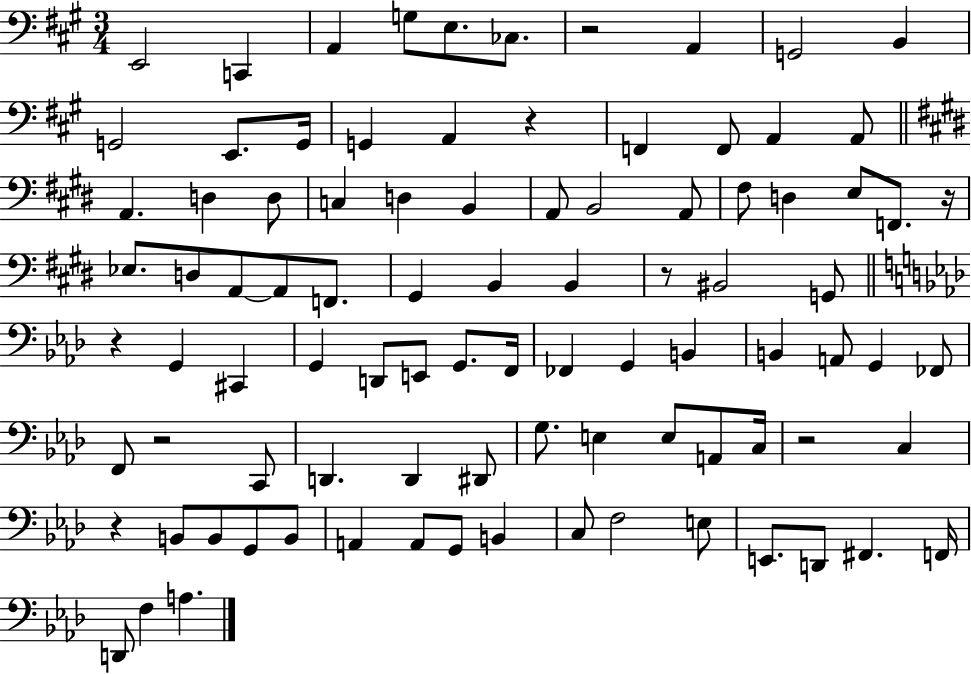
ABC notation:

X:1
T:
M:3/4
L:1/8
K:A clef=bass
E,,4 =C,,2 | A,,2 =G, E,3/2 _C,3/2 | z4 A,,2 | =G,,4 B,,2 |
=G,,4 E,,3/2 =G,,/2 | =G,,2 A,,2 z2 | =F,,2 =F,, A,,2 A,, ||
K:E clef=bass
A,,3 =D,2 =D, | =C,2 =D,2 B,,2 | A,, B,,4 A,, | F, =D,2 E, =F,,3/2 z/2 |
_E,3/2 =D, A,,- A,, =F,,3/2 | G,,2 B,,2 B,,2 | z ^B,,4 =G,, ||
K:Ab clef=bass
z2 G,,2 ^C,,2 | G,,2 =D,, =E,, G,,3/2 F,,/2 | _F,,2 G,,2 =B,,2 | =B,,2 =A,, G,,2 _F,, |
F,, z4 C,, | =D,,3 =D,,2 ^D,, | G,3/2 =E,2 =E, =A,, C,/2 | z4 C,2 |
z2 =B,, =B,, G,, =B,, | =A,,2 =A,, G,, =B,,2 | C, F,4 =E, | =E,,3/2 =D,, ^F,,3 =F,,/2 |
=D,, F,2 =A,3 |]